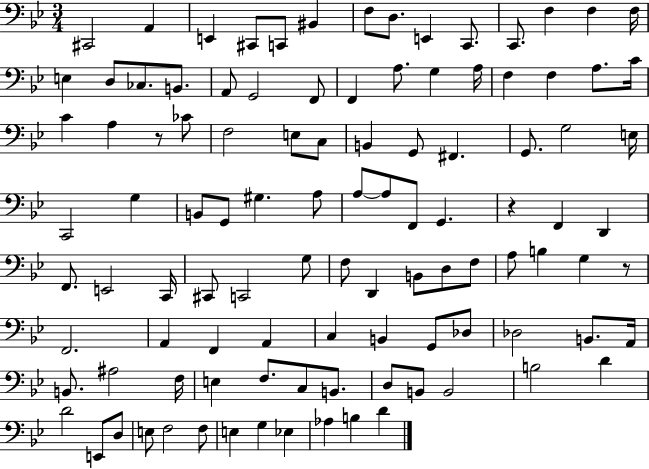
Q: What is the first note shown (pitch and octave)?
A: C#2